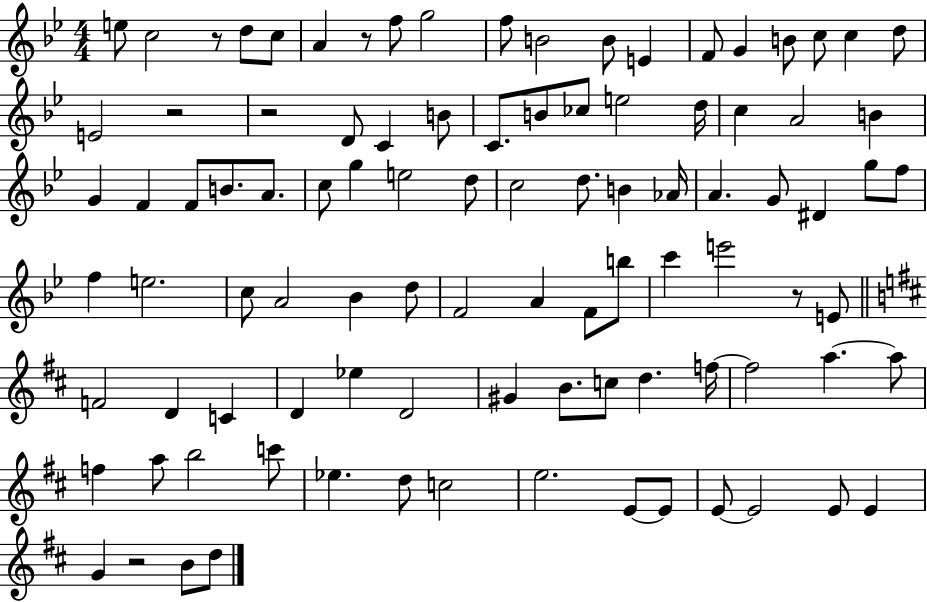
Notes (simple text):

E5/e C5/h R/e D5/e C5/e A4/q R/e F5/e G5/h F5/e B4/h B4/e E4/q F4/e G4/q B4/e C5/e C5/q D5/e E4/h R/h R/h D4/e C4/q B4/e C4/e. B4/e Cb5/e E5/h D5/s C5/q A4/h B4/q G4/q F4/q F4/e B4/e. A4/e. C5/e G5/q E5/h D5/e C5/h D5/e. B4/q Ab4/s A4/q. G4/e D#4/q G5/e F5/e F5/q E5/h. C5/e A4/h Bb4/q D5/e F4/h A4/q F4/e B5/e C6/q E6/h R/e E4/e F4/h D4/q C4/q D4/q Eb5/q D4/h G#4/q B4/e. C5/e D5/q. F5/s F5/h A5/q. A5/e F5/q A5/e B5/h C6/e Eb5/q. D5/e C5/h E5/h. E4/e E4/e E4/e E4/h E4/e E4/q G4/q R/h B4/e D5/e